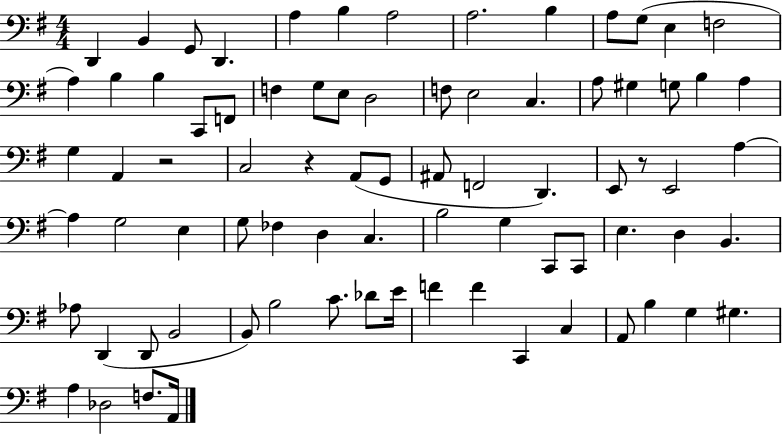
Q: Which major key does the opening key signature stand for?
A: G major